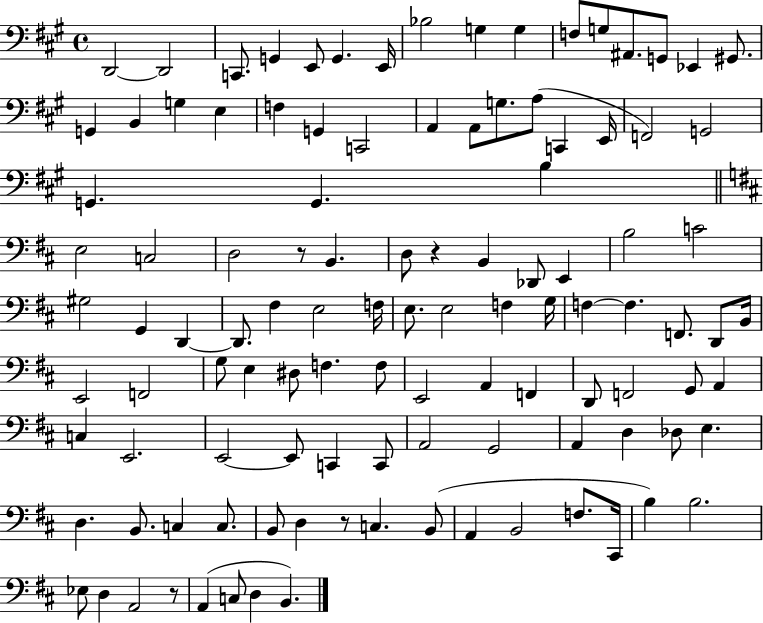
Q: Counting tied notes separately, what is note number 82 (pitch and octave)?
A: G2